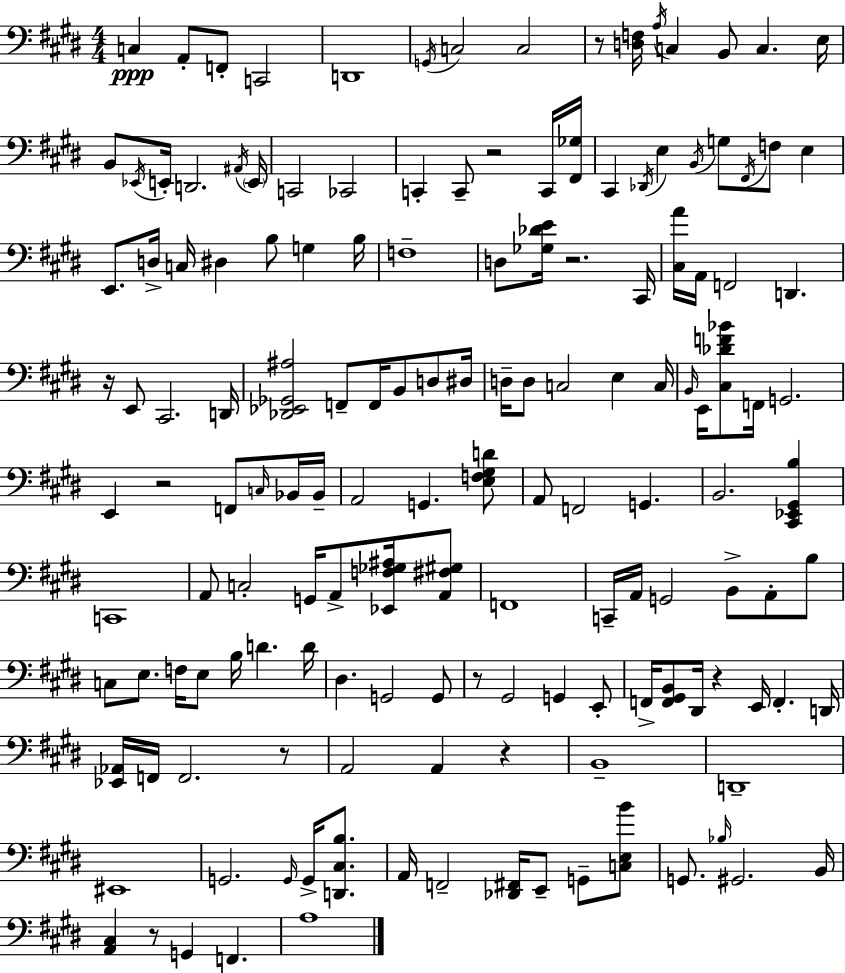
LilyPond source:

{
  \clef bass
  \numericTimeSignature
  \time 4/4
  \key e \major
  c4\ppp a,8-. f,8-. c,2 | d,1 | \acciaccatura { g,16 } c2 c2 | r8 <d f>16 \acciaccatura { a16 } c4 b,8 c4. e16 | \break b,8 \acciaccatura { ees,16 } e,16-. d,2. \acciaccatura { ais,16 } \parenthesize e,16 | c,2 ces,2 | c,4-. c,8-- r2 c,16 <fis, ges>16 | cis,4 \acciaccatura { des,16 } e4 \acciaccatura { b,16 } g8 \acciaccatura { fis,16 } f8 e4 | \break e,8. d16-> c16 dis4 b8 g4 b16 | f1-- | d8 <ges des' e'>16 r2. cis,16 | <cis a'>16 a,16 f,2 d,4. | \break r16 e,8 cis,2. d,16 | <des, ees, ges, ais>2 f,8-- f,16 b,8 d8 dis16 | d16-- d8 c2 e4 c16 | \grace { b,16 } e,16 <cis des' f' bes'>8 f,16 g,2. | \break e,4 r2 f,8 \grace { c16 } bes,16 bes,16-- | a,2 g,4. <e f gis d'>8 | a,8 f,2 g,4. | b,2. <cis, ees, gis, b>4 | \break c,1 | a,8 c2-. g,16 a,8-> <ees, f ges ais>16 <a, fis gis>8 | f,1 | c,16-- a,16 g,2 b,8-> a,8-. b8 | \break c8 e8. f16 e8 b16 d'4. d'16 | dis4. g,2 g,8 | r8 gis,2 g,4 e,8-. | f,16-> <f, gis, b,>8 dis,16 r4 e,16 f,4.-. d,16 | \break <ees, aes,>16 f,16 f,2. r8 | a,2 a,4 r4 | b,1-- | d,1-- | \break eis,1 | g,2. \grace { g,16 } g,16-> <d, cis b>8. | a,16 f,2-- <des, fis,>16 e,8-- g,8-- <c e b'>8 | g,8. \grace { bes16 } gis,2. b,16 | \break <a, cis>4 r8 g,4 f,4. | a1 | \bar "|."
}